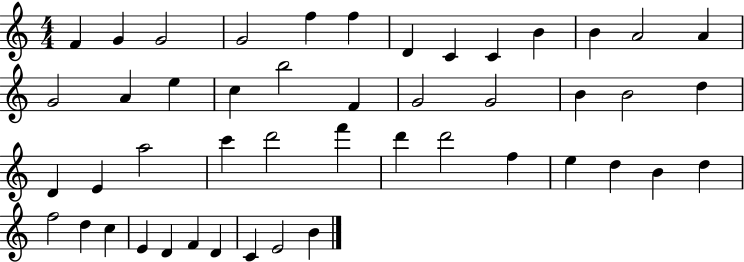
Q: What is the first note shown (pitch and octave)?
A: F4